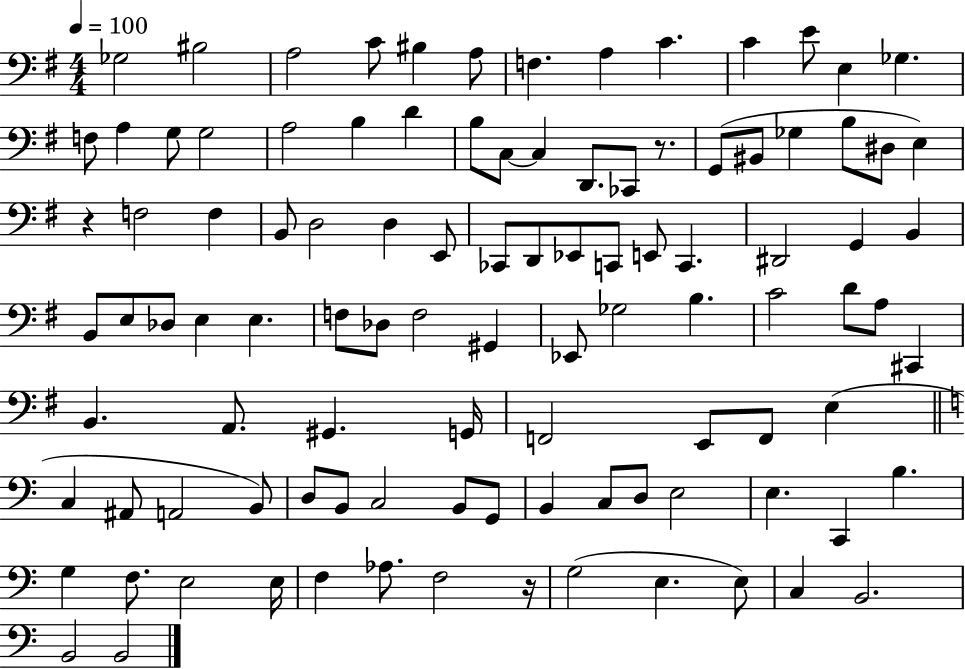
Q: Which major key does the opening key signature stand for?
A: G major